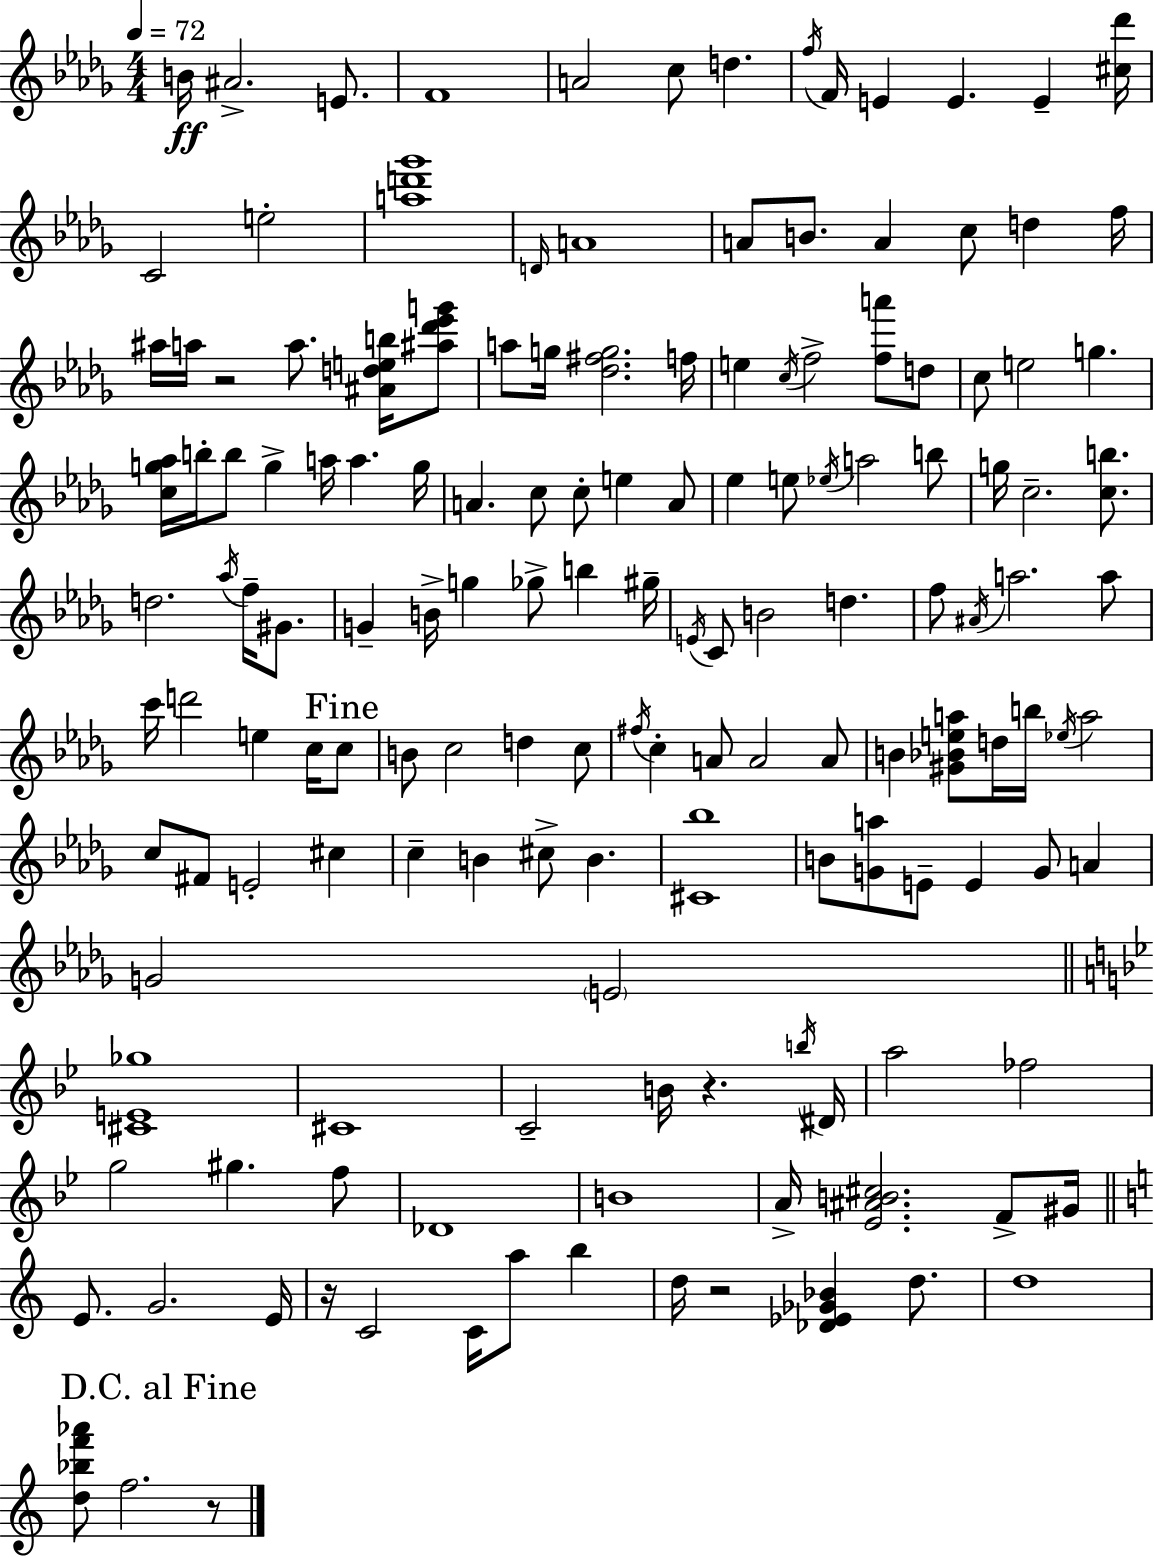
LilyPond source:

{
  \clef treble
  \numericTimeSignature
  \time 4/4
  \key bes \minor
  \tempo 4 = 72
  b'16\ff ais'2.-> e'8. | f'1 | a'2 c''8 d''4. | \acciaccatura { f''16 } f'16 e'4 e'4. e'4-- <cis'' des'''>16 | \break c'2 e''2-. | <a'' d''' ges'''>1 | \grace { d'16 } a'1 | a'8 b'8. a'4 c''8 d''4 f''16 | \break ais''16 a''16 r2 a''8. <ais' d'' e'' b''>16 <ais'' des''' ees''' g'''>8 | a''8 g''16 <des'' fis'' g''>2. f''16 | e''4 \acciaccatura { c''16 } f''2-> <f'' a'''>8 d''8 | c''8 e''2 g''4. | \break <c'' g'' aes''>16 b''16-. b''8 g''4-> a''16 a''4. g''16 | a'4. c''8 c''8-. e''4 a'8 | ees''4 e''8 \acciaccatura { ees''16 } a''2 b''8 | g''16 c''2.-- <c'' b''>8. | \break d''2. \acciaccatura { aes''16 } f''16-- gis'8. | g'4-- b'16-> g''4 ges''8-> b''4 gis''16-- | \acciaccatura { e'16 } c'8 b'2 d''4. | f''8 \acciaccatura { ais'16 } a''2. a''8 | \break c'''16 d'''2 e''4 c''16 c''8 | \once \override Score.RehearsalMark.break-visibility = #begin-of-line-invisible \once \override Score.RehearsalMark.self-alignment-X = #RIGHT \mark "Fine" b'8 c''2 d''4 c''8 | \acciaccatura { fis''16 } c''4-. a'8 a'2 a'8 | b'4 <gis' bes' e'' a''>8 d''16 b''16 \acciaccatura { ees''16 } a''2 | \break c''8 fis'8 e'2-. cis''4 | c''4-- b'4 cis''8-> b'4. | <cis' bes''>1 | b'8 <g' a''>8 e'8-- e'4 g'8 a'4 | \break g'2 \parenthesize e'2 | \bar "||" \break \key bes \major <cis' e' ges''>1 | cis'1 | c'2-- b'16 r4. \acciaccatura { b''16 } dis'16 | a''2 fes''2 | \break g''2 gis''4. f''8 | des'1 | b'1 | a'16-> <ees' ais' b' cis''>2. f'8-> gis'16 | \break \bar "||" \break \key c \major e'8. g'2. e'16 | r16 c'2 c'16 a''8 b''4 | d''16 r2 <des' ees' ges' bes'>4 d''8. | d''1 | \break <d'' bes'' f''' aes'''>8 f''2. r8 | \once \override Score.RehearsalMark.break-visibility = #begin-of-line-invisible \once \override Score.RehearsalMark.self-alignment-X = #RIGHT \mark "D.C. al Fine" \bar "|."
}